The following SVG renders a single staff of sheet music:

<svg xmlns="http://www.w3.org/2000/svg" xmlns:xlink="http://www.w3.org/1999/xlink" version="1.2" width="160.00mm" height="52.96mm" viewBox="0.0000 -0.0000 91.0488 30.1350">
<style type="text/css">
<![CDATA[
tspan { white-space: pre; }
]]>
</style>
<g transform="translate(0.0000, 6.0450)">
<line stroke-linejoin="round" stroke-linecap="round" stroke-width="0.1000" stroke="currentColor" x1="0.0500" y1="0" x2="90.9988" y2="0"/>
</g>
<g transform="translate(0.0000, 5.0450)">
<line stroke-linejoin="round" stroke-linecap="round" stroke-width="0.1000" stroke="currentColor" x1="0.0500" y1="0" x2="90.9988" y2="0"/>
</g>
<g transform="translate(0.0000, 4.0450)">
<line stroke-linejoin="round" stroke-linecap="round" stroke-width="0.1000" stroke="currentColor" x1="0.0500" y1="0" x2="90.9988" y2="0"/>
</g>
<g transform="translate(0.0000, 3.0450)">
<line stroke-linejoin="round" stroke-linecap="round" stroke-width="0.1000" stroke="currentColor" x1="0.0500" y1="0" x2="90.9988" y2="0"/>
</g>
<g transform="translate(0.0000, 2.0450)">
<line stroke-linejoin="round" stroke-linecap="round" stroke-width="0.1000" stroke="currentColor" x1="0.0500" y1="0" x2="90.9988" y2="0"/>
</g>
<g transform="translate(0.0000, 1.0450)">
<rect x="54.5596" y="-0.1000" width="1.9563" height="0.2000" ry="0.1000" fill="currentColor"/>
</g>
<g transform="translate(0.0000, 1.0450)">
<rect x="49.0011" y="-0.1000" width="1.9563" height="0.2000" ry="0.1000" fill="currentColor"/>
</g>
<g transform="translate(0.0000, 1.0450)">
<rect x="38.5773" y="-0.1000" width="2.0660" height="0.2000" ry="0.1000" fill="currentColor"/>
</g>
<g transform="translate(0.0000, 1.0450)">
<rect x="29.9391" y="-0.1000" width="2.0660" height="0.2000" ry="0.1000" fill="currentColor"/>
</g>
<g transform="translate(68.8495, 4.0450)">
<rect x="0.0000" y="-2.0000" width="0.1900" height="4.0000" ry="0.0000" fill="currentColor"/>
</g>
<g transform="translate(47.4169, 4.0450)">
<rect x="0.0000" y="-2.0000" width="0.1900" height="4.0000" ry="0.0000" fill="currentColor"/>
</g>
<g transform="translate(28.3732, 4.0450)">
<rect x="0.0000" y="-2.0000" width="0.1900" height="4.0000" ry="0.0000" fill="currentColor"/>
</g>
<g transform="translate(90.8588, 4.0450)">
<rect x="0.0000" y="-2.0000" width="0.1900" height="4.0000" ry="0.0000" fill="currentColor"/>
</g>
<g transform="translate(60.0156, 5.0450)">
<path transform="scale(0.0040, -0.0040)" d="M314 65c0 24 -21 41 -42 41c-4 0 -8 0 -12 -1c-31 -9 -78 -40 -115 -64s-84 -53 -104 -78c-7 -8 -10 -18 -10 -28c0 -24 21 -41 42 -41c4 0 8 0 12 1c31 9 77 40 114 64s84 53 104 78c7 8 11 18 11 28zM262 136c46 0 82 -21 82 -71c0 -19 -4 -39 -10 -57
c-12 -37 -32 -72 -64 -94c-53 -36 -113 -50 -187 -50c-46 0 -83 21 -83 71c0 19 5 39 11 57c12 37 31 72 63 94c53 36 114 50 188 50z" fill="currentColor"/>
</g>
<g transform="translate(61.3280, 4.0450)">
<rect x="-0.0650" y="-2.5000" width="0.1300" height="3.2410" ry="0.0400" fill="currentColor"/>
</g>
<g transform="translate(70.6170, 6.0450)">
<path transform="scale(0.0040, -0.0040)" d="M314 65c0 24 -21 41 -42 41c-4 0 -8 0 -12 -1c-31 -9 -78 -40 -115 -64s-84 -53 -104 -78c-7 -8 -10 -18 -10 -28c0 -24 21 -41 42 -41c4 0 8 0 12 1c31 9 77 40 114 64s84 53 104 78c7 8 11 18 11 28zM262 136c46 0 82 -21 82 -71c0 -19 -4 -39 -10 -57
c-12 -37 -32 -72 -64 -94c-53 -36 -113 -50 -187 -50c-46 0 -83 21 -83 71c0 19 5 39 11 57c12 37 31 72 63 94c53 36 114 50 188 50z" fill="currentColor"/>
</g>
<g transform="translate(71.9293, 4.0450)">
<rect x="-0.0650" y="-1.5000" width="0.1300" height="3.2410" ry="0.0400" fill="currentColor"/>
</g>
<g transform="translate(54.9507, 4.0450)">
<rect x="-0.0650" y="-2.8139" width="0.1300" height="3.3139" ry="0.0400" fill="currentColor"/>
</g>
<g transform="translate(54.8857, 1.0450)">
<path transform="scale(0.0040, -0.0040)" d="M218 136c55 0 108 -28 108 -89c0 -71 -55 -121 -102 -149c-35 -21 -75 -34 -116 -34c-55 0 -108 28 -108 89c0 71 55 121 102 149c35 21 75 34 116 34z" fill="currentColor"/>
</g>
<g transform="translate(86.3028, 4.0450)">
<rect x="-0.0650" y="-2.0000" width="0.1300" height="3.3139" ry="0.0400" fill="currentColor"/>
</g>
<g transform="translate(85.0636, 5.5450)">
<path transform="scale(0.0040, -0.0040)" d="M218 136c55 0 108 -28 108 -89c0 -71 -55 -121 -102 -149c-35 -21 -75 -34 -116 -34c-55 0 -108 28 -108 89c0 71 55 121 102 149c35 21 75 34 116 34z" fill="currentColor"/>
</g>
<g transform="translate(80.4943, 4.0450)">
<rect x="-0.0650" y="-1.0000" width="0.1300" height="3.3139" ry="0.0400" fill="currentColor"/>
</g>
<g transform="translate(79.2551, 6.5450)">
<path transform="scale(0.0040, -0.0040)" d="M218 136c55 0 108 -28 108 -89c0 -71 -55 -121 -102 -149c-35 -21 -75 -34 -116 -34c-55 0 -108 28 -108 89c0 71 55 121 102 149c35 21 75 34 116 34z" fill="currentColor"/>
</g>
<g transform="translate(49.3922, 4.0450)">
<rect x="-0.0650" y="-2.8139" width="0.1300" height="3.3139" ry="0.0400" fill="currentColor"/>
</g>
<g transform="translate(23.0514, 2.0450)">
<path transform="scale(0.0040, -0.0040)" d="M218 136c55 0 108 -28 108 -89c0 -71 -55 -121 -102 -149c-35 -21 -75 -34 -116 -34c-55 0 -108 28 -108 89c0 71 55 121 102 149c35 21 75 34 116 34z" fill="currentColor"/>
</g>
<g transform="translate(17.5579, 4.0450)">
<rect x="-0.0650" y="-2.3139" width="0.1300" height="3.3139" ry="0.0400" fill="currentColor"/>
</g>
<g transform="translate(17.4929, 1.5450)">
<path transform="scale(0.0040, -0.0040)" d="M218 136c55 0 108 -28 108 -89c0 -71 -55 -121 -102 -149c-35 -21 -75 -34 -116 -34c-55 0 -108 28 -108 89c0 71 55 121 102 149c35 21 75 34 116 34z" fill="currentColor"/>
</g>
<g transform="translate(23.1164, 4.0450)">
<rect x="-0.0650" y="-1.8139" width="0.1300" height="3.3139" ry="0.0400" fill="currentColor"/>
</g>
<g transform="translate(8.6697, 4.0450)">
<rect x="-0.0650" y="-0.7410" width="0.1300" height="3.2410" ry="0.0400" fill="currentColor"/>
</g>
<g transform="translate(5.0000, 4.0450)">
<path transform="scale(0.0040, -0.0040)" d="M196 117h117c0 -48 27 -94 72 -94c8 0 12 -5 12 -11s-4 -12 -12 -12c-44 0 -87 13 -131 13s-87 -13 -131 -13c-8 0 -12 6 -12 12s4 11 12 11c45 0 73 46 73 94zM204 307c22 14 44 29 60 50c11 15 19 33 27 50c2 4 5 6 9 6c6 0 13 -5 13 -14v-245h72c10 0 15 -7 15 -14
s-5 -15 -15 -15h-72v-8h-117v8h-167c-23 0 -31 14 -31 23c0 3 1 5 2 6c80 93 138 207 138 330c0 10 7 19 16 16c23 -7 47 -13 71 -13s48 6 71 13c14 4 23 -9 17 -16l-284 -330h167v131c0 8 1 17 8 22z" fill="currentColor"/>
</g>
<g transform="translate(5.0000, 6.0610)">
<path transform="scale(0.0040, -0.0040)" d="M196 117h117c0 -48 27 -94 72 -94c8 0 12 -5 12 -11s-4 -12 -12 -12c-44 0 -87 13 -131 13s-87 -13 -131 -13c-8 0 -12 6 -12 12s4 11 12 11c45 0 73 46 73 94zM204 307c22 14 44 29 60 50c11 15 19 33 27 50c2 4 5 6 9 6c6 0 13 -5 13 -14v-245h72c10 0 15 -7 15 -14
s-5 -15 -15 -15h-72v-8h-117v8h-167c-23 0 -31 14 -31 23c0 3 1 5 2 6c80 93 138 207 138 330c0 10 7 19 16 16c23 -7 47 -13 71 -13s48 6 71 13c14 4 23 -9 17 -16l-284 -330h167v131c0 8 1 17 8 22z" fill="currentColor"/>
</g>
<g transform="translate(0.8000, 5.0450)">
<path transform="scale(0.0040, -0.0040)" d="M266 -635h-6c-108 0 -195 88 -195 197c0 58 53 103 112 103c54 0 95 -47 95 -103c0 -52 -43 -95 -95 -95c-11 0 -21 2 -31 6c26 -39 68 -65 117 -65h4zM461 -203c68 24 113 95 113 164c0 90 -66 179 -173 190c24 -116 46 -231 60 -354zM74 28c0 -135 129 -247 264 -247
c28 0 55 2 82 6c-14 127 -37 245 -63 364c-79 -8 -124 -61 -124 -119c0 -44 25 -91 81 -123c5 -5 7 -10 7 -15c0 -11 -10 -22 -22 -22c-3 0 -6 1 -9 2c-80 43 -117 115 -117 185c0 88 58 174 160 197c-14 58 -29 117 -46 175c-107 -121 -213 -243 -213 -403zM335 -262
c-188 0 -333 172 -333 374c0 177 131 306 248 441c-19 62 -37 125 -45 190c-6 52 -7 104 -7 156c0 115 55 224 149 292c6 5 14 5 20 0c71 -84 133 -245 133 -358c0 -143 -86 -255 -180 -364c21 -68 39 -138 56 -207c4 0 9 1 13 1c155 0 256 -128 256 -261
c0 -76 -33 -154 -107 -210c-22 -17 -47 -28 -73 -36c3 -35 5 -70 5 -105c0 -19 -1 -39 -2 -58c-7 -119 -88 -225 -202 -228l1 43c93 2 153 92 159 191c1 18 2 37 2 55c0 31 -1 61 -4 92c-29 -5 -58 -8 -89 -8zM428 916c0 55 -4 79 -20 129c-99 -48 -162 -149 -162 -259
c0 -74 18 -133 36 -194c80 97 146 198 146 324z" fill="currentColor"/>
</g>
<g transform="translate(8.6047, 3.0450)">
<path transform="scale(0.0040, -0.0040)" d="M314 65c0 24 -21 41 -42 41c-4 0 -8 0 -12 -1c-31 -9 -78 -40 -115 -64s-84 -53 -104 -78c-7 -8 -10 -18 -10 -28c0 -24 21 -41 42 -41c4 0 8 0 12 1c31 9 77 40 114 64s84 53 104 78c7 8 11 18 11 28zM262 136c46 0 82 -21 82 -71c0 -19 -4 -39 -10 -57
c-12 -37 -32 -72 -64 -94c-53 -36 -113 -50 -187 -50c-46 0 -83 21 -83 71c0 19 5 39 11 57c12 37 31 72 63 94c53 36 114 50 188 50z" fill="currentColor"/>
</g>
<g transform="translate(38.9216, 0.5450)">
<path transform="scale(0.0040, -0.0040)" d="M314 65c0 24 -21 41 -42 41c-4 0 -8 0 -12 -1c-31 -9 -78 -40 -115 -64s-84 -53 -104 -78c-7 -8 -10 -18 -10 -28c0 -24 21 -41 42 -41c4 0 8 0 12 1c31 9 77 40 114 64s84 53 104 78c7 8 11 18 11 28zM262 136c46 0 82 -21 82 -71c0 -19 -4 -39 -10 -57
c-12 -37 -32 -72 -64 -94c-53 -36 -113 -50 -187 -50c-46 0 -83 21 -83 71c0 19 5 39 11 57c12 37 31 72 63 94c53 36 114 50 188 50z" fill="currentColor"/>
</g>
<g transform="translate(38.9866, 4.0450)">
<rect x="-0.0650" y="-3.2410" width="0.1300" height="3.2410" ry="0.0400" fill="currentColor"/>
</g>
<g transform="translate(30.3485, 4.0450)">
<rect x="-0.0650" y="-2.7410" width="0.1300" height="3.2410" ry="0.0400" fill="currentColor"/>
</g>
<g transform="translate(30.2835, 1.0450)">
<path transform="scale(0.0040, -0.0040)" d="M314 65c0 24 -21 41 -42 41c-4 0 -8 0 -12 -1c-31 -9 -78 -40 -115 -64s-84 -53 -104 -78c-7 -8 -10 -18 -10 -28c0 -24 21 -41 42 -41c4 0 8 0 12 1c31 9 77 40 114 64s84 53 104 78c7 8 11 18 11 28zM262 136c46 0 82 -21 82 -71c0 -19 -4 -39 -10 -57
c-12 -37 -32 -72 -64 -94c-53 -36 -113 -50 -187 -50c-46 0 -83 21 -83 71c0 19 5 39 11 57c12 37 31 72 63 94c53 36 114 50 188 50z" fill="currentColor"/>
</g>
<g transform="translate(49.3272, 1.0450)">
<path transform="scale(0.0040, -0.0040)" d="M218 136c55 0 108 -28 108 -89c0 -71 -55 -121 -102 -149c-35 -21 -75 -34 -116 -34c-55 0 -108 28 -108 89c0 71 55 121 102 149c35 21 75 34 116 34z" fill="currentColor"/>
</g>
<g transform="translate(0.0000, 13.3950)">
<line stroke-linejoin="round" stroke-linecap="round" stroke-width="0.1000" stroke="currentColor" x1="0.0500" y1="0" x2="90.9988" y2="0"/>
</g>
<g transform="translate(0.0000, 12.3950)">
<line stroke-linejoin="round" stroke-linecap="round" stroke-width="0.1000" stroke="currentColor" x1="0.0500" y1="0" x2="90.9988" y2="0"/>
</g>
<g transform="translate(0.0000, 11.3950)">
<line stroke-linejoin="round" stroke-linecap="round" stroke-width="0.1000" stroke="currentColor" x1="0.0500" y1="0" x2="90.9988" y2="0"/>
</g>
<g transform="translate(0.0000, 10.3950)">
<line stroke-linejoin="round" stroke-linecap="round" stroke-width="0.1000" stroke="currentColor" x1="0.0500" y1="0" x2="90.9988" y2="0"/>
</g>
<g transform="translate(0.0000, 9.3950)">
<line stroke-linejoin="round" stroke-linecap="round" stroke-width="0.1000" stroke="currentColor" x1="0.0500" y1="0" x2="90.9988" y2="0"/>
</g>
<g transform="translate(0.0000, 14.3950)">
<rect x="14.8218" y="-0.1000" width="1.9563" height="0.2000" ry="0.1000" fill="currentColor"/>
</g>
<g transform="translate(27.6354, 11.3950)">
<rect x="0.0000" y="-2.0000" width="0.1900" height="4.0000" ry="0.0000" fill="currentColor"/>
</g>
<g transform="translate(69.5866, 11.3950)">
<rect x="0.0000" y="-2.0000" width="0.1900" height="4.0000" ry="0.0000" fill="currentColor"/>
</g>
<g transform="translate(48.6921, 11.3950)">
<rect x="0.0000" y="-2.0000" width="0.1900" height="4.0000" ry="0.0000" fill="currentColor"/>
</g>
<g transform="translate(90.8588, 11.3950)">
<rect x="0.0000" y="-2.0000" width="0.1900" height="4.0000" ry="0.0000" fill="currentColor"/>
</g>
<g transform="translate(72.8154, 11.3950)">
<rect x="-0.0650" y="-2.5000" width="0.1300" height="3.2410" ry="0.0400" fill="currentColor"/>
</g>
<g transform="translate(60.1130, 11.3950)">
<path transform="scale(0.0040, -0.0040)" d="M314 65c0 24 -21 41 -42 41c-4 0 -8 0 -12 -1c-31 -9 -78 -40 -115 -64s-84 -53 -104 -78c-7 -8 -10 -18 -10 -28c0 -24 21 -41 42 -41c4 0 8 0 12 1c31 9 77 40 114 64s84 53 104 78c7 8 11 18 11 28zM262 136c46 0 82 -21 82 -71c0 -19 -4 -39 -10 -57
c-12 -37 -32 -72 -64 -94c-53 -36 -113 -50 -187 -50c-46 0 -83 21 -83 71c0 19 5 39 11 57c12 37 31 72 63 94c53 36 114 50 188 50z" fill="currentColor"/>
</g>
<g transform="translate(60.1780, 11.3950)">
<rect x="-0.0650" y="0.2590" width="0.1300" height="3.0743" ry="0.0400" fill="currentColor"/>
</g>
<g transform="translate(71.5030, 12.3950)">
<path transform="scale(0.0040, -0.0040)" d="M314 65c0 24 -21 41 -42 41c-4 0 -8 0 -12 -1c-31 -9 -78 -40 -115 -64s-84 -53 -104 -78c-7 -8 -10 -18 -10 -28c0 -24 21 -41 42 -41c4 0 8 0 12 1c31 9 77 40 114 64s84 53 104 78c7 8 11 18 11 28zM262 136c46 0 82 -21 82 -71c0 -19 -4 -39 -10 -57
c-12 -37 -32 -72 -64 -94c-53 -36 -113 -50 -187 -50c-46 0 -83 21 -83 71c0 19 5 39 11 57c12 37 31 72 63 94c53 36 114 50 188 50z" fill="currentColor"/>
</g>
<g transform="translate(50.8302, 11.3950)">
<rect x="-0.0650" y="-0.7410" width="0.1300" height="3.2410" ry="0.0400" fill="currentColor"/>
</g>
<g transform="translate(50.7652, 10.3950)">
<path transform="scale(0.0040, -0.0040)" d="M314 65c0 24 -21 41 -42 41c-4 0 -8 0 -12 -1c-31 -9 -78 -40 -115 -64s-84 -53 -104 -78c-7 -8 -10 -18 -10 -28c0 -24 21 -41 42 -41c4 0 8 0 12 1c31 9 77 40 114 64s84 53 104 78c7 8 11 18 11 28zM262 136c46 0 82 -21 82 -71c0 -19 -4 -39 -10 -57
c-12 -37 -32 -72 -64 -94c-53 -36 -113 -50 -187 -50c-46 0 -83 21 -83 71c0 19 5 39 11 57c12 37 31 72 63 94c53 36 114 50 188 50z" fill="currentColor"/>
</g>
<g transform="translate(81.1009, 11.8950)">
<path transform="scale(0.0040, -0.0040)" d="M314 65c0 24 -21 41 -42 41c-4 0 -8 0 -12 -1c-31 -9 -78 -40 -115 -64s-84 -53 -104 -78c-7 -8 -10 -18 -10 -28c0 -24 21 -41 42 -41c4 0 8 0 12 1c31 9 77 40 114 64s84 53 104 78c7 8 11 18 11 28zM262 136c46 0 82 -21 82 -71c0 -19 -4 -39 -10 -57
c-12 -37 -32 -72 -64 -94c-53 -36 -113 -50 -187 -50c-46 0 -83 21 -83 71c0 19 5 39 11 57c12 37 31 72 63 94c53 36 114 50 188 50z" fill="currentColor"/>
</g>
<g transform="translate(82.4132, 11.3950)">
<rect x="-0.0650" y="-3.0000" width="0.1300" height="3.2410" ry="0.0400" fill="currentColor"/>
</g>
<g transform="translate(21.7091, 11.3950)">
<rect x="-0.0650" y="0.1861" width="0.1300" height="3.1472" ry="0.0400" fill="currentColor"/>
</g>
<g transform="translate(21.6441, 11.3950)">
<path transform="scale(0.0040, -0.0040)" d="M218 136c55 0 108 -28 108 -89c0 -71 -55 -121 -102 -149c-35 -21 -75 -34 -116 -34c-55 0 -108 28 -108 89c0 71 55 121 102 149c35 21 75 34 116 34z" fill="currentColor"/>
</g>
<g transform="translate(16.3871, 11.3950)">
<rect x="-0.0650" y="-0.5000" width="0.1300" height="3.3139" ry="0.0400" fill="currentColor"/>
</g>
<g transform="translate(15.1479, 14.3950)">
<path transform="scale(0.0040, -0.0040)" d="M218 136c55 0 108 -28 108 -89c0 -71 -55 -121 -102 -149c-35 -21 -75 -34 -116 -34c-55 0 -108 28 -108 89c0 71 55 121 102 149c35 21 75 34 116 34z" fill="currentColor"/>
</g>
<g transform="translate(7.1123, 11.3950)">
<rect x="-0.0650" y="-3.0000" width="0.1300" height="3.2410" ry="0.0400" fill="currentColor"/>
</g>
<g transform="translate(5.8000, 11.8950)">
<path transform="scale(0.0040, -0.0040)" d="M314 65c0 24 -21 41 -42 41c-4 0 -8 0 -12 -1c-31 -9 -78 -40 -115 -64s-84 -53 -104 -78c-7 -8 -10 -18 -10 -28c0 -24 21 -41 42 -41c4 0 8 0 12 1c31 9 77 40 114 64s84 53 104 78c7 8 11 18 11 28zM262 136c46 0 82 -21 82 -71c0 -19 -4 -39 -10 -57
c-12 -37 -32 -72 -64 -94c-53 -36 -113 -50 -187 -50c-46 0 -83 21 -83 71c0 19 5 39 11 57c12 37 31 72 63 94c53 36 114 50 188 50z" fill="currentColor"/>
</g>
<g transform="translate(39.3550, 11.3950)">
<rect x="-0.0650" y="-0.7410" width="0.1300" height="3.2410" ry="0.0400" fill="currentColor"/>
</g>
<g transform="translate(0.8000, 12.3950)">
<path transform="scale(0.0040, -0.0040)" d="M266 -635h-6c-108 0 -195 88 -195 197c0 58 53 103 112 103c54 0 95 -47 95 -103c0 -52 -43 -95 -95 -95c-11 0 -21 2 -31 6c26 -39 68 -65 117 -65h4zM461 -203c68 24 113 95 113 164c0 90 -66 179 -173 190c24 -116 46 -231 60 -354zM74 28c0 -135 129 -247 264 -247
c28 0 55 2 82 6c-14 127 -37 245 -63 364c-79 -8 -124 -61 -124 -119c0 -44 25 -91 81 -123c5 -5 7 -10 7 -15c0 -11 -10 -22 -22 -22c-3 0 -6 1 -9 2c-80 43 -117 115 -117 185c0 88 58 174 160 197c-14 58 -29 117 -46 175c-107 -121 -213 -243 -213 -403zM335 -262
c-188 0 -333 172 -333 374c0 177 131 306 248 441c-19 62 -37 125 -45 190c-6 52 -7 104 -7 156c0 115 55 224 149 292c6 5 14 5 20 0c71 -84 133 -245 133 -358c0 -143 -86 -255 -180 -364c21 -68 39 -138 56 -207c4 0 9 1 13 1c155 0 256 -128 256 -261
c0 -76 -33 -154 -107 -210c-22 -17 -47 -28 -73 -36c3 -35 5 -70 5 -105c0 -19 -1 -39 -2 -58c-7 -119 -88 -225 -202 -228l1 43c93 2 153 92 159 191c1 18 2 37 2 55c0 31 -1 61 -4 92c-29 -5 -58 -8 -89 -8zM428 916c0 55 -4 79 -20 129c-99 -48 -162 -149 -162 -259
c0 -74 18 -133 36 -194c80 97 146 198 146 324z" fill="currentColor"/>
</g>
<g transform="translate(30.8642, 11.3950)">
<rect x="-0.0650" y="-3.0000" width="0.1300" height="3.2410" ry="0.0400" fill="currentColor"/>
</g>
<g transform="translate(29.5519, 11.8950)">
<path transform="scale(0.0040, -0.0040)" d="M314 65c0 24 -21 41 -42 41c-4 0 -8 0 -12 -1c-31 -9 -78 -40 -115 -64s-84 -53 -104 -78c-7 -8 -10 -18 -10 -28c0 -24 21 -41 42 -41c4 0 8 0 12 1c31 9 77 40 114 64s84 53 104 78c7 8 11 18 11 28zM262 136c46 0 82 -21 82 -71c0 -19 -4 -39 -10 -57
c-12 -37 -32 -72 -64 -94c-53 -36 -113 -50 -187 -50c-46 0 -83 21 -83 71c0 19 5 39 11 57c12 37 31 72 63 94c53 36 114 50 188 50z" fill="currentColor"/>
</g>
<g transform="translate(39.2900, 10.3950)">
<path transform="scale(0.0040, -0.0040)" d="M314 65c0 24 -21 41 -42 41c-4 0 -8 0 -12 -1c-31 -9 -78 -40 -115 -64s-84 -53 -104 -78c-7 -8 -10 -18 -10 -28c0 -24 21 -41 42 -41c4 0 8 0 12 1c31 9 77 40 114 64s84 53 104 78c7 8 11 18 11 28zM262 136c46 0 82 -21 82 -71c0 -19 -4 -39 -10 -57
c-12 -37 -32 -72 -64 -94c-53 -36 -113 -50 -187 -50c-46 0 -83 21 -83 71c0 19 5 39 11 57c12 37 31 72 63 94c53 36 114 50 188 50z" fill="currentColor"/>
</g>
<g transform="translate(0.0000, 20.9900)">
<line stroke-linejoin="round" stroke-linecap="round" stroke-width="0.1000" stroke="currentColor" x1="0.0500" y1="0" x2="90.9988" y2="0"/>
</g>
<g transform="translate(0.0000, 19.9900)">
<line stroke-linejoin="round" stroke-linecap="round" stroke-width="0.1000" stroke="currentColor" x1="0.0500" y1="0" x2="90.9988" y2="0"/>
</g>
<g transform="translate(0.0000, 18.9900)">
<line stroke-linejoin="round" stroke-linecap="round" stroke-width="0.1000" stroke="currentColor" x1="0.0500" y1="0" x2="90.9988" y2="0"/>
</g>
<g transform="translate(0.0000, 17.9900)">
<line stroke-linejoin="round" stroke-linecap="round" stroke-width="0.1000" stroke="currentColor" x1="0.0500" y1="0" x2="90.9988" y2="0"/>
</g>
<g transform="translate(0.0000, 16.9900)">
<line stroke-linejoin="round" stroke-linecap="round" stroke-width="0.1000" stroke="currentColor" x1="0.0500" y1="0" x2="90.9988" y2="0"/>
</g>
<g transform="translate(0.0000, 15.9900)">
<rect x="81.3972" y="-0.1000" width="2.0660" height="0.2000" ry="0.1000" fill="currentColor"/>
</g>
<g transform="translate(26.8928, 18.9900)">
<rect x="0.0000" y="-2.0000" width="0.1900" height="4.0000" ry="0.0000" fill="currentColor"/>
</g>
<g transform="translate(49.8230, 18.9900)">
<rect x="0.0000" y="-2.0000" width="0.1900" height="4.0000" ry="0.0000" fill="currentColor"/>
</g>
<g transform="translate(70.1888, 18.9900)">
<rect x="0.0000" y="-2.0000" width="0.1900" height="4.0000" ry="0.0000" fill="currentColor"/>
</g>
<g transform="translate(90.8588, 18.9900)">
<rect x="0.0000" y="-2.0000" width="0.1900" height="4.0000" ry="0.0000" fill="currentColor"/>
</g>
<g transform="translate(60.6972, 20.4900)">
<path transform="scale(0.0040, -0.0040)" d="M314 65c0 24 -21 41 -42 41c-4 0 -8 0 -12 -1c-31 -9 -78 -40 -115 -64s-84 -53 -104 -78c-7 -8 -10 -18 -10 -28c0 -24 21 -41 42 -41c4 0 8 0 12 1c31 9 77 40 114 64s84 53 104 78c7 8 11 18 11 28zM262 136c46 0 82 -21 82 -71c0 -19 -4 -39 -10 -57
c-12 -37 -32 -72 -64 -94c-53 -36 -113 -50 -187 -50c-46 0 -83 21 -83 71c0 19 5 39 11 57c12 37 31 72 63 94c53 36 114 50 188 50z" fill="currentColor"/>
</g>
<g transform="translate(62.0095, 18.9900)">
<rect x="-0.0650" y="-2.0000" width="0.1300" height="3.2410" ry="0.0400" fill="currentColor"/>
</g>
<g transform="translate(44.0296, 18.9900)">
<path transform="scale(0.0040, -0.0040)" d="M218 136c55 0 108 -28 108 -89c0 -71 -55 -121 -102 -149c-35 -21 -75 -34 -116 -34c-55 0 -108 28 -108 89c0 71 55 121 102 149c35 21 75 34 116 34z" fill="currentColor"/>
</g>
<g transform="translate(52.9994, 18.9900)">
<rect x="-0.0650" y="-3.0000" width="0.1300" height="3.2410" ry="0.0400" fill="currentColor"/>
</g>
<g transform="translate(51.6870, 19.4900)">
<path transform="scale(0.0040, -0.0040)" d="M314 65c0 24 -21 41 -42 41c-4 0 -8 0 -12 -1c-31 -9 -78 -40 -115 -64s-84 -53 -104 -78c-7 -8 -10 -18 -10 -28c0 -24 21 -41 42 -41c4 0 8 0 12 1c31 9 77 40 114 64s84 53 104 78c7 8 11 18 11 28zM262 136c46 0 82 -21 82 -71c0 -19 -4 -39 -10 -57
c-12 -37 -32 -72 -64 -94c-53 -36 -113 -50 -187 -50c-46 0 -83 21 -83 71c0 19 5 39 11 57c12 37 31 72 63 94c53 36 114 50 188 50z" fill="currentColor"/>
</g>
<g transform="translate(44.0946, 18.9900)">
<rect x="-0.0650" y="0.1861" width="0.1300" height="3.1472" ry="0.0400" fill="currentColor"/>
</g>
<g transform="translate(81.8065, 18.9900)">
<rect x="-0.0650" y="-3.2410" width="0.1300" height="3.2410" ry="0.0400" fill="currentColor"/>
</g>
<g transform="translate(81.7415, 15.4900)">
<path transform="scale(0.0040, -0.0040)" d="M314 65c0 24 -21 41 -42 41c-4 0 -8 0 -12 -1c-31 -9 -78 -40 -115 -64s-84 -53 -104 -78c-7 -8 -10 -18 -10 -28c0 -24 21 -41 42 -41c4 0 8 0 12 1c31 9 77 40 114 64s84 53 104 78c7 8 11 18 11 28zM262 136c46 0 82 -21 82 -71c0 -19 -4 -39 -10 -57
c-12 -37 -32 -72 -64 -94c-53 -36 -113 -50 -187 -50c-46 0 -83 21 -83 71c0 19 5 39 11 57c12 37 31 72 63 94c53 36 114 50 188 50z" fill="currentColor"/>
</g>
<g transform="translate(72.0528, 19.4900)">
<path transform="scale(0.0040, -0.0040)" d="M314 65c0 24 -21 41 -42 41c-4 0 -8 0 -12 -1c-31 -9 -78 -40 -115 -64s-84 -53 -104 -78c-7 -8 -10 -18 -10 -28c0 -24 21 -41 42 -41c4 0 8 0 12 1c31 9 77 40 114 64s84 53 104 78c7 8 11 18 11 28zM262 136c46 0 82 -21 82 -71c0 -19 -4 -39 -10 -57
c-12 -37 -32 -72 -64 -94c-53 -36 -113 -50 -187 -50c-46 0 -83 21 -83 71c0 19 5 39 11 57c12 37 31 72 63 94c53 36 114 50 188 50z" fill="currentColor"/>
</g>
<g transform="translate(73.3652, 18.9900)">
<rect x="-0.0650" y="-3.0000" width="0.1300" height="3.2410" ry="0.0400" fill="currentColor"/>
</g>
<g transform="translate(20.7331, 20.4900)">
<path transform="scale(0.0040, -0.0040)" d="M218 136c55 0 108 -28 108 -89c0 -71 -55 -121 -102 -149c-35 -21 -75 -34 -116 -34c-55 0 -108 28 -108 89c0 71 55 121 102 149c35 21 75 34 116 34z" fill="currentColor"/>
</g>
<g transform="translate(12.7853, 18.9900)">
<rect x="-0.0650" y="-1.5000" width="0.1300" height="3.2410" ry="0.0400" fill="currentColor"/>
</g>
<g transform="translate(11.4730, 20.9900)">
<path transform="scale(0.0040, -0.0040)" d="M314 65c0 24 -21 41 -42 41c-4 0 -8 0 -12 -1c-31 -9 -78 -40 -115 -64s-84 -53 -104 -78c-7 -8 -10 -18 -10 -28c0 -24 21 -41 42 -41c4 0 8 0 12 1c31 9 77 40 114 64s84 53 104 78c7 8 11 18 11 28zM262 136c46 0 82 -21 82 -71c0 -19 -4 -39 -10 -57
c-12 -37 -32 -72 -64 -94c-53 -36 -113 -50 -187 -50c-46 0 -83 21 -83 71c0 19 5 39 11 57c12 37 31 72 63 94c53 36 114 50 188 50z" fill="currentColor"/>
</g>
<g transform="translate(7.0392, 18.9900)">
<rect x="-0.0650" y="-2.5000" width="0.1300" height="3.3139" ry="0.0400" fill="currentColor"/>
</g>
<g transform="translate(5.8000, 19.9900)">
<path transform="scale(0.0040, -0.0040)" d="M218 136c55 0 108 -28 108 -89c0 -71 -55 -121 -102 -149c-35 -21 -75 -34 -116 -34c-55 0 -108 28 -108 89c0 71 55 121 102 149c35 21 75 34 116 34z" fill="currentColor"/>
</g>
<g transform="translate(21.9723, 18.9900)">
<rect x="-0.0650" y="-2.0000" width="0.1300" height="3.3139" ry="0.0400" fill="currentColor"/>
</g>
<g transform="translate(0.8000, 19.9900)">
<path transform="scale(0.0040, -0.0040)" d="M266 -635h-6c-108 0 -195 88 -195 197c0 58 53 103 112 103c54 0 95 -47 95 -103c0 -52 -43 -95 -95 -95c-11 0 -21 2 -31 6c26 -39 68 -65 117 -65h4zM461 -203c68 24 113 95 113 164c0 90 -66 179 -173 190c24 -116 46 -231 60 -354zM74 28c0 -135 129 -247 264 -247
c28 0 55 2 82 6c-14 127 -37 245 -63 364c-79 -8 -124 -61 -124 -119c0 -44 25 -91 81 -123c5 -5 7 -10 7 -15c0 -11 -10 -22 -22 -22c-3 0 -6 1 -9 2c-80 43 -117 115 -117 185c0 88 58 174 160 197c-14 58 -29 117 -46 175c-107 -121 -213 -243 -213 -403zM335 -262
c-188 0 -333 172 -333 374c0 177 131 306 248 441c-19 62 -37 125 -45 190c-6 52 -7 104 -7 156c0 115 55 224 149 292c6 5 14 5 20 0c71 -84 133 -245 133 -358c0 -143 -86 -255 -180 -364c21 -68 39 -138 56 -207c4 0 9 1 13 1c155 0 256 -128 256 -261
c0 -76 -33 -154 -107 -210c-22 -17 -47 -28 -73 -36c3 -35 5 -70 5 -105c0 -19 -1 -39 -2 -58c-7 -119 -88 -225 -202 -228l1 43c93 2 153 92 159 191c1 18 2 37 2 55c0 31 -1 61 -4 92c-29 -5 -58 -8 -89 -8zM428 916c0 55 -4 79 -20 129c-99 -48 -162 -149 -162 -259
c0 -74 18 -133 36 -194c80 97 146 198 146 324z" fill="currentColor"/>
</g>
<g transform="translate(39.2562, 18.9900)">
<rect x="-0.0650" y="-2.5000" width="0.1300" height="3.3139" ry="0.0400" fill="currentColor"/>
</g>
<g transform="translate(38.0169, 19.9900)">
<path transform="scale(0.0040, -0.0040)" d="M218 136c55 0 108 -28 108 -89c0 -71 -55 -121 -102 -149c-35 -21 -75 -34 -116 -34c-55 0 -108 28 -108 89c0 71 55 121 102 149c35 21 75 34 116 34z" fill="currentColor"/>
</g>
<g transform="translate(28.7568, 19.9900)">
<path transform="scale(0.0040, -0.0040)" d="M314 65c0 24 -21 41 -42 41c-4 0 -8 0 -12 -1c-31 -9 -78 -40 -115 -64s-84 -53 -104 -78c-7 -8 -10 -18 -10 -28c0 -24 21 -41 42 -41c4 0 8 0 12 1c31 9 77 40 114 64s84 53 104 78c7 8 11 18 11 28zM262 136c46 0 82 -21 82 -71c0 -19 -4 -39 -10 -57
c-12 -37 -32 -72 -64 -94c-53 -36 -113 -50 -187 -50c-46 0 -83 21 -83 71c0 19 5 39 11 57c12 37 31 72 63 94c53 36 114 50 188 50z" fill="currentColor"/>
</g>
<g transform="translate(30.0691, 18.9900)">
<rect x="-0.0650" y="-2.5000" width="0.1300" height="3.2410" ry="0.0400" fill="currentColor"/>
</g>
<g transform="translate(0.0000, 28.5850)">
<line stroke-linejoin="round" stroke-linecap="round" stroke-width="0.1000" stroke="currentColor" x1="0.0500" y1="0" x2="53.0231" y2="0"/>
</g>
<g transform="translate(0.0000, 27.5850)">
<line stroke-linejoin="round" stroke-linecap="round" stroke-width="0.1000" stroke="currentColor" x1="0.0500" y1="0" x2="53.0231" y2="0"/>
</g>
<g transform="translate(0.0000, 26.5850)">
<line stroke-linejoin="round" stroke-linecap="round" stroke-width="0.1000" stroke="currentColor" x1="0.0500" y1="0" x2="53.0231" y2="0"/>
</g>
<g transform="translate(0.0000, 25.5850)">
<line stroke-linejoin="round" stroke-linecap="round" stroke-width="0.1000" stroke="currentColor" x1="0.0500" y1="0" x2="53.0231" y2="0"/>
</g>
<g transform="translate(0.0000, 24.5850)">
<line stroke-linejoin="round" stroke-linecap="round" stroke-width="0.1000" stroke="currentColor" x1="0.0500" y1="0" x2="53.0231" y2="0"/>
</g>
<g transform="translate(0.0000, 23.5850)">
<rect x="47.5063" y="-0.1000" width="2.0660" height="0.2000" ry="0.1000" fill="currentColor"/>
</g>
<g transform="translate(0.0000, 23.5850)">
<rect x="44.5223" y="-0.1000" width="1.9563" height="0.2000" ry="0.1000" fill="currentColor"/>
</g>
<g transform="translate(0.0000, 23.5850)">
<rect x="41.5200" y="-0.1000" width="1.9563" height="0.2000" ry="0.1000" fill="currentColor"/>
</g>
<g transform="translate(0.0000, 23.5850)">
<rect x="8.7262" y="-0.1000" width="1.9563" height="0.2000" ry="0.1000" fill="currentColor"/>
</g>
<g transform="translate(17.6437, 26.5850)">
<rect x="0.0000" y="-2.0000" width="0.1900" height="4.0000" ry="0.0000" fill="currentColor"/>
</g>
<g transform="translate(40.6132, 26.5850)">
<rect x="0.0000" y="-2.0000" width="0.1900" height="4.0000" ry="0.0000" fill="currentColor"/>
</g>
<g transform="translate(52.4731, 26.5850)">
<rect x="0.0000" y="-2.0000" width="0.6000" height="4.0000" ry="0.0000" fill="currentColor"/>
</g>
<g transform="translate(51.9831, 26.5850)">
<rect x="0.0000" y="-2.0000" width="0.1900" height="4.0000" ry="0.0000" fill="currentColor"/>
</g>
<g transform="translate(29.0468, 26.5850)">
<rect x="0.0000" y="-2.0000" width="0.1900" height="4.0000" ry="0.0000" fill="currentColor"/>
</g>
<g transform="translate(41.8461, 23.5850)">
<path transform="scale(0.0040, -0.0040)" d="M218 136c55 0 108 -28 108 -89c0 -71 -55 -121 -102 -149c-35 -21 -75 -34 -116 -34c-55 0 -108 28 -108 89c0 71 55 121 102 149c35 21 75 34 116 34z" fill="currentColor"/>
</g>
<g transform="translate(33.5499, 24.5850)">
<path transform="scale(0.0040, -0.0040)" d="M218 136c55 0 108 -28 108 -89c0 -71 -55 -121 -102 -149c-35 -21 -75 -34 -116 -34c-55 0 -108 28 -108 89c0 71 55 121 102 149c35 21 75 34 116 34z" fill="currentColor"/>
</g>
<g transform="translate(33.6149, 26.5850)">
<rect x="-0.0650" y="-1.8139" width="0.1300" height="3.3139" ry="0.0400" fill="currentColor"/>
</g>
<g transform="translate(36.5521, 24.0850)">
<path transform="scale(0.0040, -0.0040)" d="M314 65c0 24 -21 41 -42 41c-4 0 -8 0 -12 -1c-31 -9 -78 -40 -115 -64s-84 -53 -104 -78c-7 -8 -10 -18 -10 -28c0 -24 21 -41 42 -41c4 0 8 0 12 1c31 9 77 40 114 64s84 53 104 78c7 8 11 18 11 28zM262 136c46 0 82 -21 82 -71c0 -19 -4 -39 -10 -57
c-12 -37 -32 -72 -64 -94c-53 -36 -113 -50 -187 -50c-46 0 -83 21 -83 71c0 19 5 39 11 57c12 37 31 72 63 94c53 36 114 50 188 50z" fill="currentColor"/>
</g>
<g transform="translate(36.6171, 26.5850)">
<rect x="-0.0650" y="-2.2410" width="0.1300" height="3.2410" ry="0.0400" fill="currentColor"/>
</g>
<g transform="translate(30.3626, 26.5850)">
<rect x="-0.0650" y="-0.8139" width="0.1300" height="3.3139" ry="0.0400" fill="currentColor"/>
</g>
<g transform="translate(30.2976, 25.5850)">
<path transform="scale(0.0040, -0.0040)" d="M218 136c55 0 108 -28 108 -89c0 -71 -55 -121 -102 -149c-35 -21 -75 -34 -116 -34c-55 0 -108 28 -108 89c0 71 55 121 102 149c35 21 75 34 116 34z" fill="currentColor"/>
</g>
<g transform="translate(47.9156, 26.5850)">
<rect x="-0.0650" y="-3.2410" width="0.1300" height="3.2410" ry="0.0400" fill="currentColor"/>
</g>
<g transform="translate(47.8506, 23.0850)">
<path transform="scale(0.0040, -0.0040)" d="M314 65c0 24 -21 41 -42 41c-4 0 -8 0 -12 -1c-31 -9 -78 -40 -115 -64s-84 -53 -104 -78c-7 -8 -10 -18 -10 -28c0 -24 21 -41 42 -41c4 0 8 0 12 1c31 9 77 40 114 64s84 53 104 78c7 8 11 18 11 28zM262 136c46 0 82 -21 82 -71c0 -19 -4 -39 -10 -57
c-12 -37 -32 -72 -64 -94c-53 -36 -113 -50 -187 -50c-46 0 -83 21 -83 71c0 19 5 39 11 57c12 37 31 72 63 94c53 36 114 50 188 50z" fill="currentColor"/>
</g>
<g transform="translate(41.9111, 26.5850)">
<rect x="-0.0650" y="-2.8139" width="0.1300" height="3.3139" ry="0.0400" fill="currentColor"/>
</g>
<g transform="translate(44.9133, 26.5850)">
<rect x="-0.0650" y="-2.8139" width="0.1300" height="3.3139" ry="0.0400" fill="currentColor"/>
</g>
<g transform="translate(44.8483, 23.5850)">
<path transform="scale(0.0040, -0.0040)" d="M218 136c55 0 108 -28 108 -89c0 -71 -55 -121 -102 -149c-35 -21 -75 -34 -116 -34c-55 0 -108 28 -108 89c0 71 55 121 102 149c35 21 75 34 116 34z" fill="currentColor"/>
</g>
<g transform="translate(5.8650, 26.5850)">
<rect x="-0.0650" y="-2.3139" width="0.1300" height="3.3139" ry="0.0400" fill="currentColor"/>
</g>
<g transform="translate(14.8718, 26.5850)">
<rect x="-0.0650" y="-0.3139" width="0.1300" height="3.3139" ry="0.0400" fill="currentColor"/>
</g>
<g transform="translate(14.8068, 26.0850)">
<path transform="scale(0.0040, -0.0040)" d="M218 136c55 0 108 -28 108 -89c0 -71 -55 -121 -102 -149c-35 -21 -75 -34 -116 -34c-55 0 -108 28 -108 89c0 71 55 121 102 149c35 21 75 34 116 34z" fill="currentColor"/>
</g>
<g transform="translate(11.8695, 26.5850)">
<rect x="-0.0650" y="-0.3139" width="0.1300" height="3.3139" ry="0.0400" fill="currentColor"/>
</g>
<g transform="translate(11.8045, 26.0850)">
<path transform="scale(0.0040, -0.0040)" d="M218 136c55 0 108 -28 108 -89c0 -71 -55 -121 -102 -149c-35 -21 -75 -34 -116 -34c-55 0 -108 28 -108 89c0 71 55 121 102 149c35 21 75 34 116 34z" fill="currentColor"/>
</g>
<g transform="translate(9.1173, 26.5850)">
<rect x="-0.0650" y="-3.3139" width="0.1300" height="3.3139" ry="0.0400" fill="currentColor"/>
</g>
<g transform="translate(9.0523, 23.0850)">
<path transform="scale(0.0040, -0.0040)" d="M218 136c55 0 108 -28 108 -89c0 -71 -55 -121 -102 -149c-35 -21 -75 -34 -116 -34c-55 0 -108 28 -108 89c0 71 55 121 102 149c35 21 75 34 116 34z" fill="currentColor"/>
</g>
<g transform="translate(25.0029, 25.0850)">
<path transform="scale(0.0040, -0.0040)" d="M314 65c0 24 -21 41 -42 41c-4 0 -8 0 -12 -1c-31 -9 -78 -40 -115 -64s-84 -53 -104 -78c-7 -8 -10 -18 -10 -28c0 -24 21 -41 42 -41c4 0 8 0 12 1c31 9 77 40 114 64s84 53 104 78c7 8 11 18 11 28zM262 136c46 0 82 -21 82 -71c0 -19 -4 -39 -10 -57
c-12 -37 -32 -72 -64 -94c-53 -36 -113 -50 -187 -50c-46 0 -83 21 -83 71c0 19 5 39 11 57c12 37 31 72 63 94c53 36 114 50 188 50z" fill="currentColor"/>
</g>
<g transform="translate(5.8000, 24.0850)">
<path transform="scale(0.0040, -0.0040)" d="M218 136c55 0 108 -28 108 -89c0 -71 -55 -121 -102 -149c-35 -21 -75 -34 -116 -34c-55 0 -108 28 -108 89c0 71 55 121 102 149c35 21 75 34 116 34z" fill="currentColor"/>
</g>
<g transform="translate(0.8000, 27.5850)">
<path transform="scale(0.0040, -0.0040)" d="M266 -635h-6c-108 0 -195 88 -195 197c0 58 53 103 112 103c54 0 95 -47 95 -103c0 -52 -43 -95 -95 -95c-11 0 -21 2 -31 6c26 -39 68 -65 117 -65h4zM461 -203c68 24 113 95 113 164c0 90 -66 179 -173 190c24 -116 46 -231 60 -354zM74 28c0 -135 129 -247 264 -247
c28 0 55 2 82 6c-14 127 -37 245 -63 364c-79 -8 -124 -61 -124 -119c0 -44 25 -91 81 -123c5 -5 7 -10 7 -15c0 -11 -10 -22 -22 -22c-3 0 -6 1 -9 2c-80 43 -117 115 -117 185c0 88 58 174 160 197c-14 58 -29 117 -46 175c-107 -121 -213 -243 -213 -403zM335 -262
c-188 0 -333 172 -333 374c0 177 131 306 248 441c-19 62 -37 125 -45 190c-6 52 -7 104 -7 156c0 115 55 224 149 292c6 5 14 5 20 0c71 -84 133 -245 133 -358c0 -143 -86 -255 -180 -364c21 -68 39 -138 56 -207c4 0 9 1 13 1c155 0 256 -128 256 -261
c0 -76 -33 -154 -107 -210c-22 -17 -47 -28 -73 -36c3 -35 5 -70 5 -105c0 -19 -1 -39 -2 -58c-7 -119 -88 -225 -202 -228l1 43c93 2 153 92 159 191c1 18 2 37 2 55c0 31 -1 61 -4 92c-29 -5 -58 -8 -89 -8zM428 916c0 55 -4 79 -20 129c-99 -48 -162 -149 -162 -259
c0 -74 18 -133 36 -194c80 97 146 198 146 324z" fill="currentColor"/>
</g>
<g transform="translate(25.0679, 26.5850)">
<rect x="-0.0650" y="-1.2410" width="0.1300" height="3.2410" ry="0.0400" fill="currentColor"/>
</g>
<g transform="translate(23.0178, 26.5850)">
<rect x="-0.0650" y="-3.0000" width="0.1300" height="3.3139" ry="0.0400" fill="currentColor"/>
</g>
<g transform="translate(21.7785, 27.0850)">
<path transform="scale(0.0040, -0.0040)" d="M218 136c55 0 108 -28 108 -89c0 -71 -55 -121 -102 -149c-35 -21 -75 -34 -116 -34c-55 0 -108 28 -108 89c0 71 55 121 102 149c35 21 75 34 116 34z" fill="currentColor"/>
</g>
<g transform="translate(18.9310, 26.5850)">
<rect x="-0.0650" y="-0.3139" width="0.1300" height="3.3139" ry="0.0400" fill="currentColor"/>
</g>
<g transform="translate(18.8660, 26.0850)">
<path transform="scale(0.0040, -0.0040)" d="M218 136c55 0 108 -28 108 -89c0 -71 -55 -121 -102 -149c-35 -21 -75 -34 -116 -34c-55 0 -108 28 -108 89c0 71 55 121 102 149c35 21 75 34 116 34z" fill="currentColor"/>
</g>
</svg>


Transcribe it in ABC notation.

X:1
T:
M:4/4
L:1/8
K:C
d4 g2 f2 | a4 b4 | a2 a2 G4 | E4 D2 F2 |
A4 C2 B2 | A4 d4 | d4 B4 | G4 A4 |
G2 E4 F2 | G4 G2 B2 | A4 F4 | A4 b4 |
g2 b2 c2 c2 | c2 A2 e4 | d2 f2 g4 | a2 a2 b4 |]